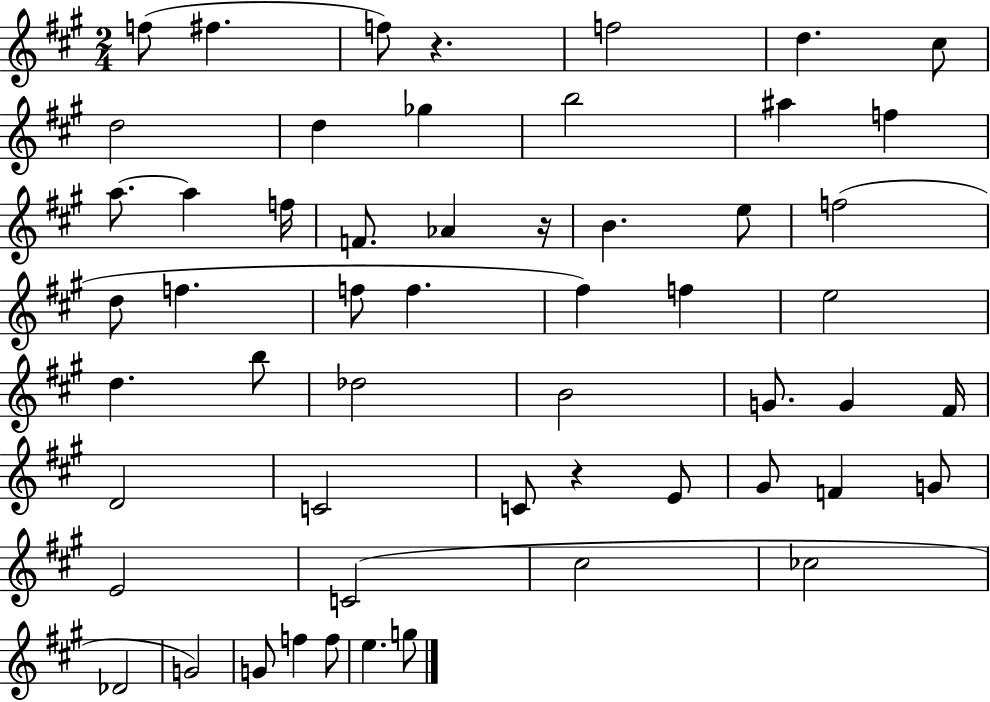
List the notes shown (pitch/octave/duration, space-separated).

F5/e F#5/q. F5/e R/q. F5/h D5/q. C#5/e D5/h D5/q Gb5/q B5/h A#5/q F5/q A5/e. A5/q F5/s F4/e. Ab4/q R/s B4/q. E5/e F5/h D5/e F5/q. F5/e F5/q. F#5/q F5/q E5/h D5/q. B5/e Db5/h B4/h G4/e. G4/q F#4/s D4/h C4/h C4/e R/q E4/e G#4/e F4/q G4/e E4/h C4/h C#5/h Cb5/h Db4/h G4/h G4/e F5/q F5/e E5/q. G5/e